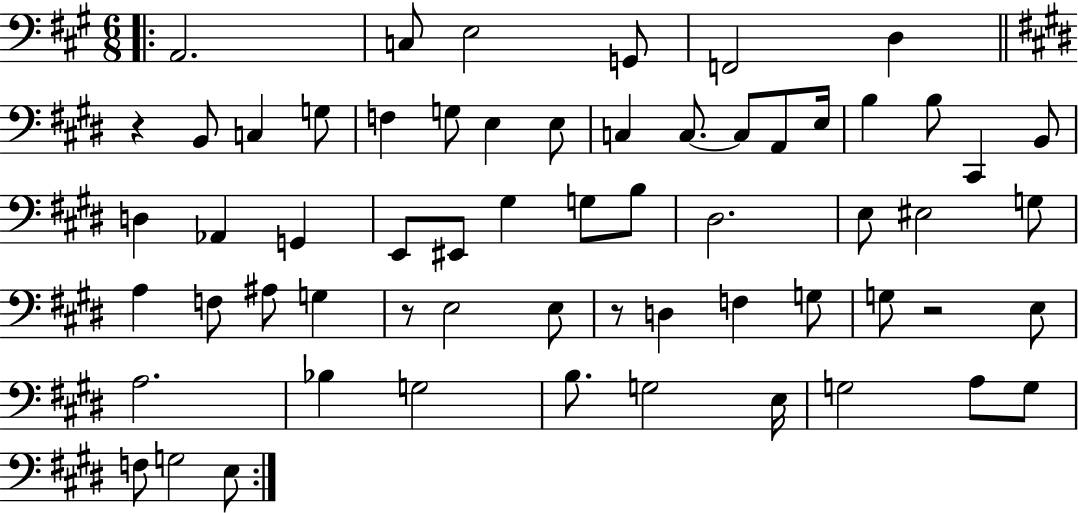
{
  \clef bass
  \numericTimeSignature
  \time 6/8
  \key a \major
  \repeat volta 2 { \bar ".|:" a,2. | c8 e2 g,8 | f,2 d4 | \bar "||" \break \key e \major r4 b,8 c4 g8 | f4 g8 e4 e8 | c4 c8.~ c8 a,8 e16 | b4 b8 cis,4 b,8 | \break d4 aes,4 g,4 | e,8 eis,8 gis4 g8 b8 | dis2. | e8 eis2 g8 | \break a4 f8 ais8 g4 | r8 e2 e8 | r8 d4 f4 g8 | g8 r2 e8 | \break a2. | bes4 g2 | b8. g2 e16 | g2 a8 g8 | \break f8 g2 e8 | }
}